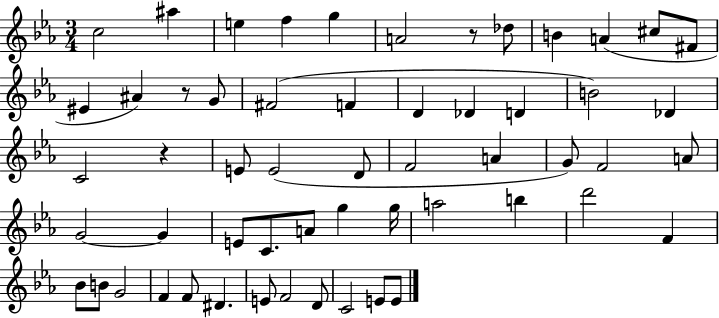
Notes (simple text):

C5/h A#5/q E5/q F5/q G5/q A4/h R/e Db5/e B4/q A4/q C#5/e F#4/e E#4/q A#4/q R/e G4/e F#4/h F4/q D4/q Db4/q D4/q B4/h Db4/q C4/h R/q E4/e E4/h D4/e F4/h A4/q G4/e F4/h A4/e G4/h G4/q E4/e C4/e. A4/e G5/q G5/s A5/h B5/q D6/h F4/q Bb4/e B4/e G4/h F4/q F4/e D#4/q. E4/e F4/h D4/e C4/h E4/e E4/e